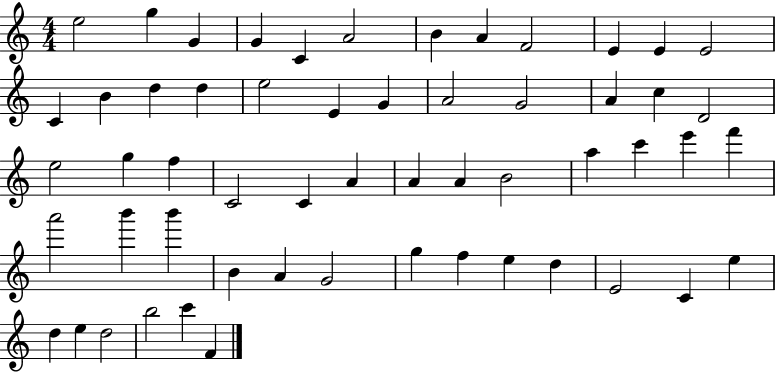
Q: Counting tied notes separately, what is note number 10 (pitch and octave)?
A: E4